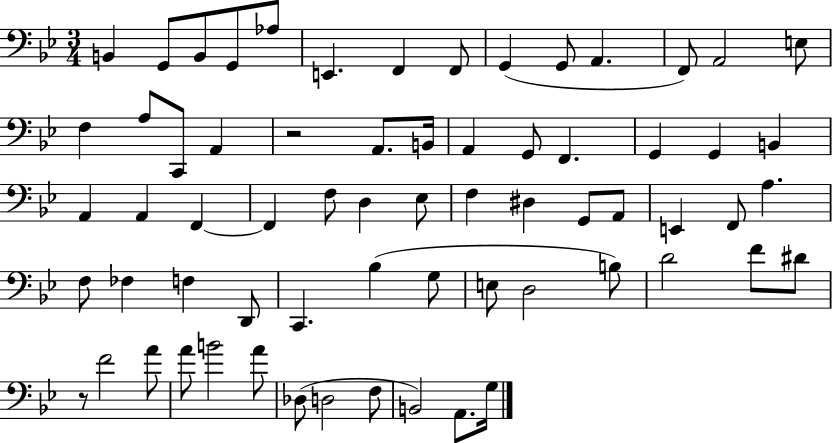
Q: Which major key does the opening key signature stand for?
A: Bb major